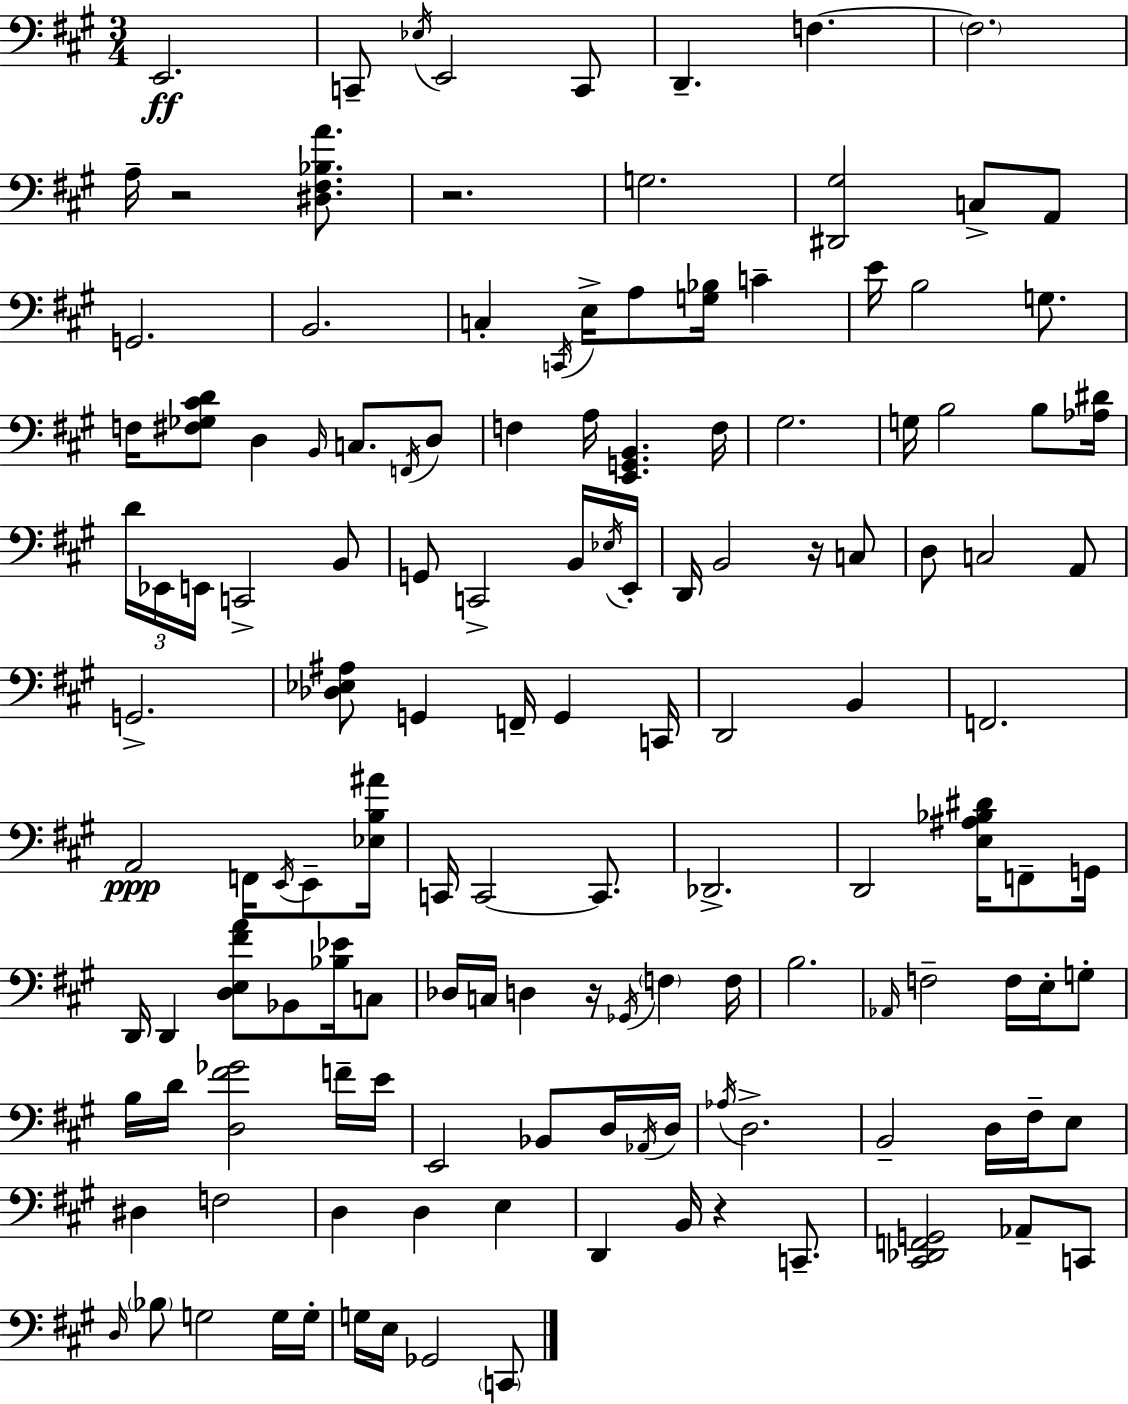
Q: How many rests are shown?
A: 5